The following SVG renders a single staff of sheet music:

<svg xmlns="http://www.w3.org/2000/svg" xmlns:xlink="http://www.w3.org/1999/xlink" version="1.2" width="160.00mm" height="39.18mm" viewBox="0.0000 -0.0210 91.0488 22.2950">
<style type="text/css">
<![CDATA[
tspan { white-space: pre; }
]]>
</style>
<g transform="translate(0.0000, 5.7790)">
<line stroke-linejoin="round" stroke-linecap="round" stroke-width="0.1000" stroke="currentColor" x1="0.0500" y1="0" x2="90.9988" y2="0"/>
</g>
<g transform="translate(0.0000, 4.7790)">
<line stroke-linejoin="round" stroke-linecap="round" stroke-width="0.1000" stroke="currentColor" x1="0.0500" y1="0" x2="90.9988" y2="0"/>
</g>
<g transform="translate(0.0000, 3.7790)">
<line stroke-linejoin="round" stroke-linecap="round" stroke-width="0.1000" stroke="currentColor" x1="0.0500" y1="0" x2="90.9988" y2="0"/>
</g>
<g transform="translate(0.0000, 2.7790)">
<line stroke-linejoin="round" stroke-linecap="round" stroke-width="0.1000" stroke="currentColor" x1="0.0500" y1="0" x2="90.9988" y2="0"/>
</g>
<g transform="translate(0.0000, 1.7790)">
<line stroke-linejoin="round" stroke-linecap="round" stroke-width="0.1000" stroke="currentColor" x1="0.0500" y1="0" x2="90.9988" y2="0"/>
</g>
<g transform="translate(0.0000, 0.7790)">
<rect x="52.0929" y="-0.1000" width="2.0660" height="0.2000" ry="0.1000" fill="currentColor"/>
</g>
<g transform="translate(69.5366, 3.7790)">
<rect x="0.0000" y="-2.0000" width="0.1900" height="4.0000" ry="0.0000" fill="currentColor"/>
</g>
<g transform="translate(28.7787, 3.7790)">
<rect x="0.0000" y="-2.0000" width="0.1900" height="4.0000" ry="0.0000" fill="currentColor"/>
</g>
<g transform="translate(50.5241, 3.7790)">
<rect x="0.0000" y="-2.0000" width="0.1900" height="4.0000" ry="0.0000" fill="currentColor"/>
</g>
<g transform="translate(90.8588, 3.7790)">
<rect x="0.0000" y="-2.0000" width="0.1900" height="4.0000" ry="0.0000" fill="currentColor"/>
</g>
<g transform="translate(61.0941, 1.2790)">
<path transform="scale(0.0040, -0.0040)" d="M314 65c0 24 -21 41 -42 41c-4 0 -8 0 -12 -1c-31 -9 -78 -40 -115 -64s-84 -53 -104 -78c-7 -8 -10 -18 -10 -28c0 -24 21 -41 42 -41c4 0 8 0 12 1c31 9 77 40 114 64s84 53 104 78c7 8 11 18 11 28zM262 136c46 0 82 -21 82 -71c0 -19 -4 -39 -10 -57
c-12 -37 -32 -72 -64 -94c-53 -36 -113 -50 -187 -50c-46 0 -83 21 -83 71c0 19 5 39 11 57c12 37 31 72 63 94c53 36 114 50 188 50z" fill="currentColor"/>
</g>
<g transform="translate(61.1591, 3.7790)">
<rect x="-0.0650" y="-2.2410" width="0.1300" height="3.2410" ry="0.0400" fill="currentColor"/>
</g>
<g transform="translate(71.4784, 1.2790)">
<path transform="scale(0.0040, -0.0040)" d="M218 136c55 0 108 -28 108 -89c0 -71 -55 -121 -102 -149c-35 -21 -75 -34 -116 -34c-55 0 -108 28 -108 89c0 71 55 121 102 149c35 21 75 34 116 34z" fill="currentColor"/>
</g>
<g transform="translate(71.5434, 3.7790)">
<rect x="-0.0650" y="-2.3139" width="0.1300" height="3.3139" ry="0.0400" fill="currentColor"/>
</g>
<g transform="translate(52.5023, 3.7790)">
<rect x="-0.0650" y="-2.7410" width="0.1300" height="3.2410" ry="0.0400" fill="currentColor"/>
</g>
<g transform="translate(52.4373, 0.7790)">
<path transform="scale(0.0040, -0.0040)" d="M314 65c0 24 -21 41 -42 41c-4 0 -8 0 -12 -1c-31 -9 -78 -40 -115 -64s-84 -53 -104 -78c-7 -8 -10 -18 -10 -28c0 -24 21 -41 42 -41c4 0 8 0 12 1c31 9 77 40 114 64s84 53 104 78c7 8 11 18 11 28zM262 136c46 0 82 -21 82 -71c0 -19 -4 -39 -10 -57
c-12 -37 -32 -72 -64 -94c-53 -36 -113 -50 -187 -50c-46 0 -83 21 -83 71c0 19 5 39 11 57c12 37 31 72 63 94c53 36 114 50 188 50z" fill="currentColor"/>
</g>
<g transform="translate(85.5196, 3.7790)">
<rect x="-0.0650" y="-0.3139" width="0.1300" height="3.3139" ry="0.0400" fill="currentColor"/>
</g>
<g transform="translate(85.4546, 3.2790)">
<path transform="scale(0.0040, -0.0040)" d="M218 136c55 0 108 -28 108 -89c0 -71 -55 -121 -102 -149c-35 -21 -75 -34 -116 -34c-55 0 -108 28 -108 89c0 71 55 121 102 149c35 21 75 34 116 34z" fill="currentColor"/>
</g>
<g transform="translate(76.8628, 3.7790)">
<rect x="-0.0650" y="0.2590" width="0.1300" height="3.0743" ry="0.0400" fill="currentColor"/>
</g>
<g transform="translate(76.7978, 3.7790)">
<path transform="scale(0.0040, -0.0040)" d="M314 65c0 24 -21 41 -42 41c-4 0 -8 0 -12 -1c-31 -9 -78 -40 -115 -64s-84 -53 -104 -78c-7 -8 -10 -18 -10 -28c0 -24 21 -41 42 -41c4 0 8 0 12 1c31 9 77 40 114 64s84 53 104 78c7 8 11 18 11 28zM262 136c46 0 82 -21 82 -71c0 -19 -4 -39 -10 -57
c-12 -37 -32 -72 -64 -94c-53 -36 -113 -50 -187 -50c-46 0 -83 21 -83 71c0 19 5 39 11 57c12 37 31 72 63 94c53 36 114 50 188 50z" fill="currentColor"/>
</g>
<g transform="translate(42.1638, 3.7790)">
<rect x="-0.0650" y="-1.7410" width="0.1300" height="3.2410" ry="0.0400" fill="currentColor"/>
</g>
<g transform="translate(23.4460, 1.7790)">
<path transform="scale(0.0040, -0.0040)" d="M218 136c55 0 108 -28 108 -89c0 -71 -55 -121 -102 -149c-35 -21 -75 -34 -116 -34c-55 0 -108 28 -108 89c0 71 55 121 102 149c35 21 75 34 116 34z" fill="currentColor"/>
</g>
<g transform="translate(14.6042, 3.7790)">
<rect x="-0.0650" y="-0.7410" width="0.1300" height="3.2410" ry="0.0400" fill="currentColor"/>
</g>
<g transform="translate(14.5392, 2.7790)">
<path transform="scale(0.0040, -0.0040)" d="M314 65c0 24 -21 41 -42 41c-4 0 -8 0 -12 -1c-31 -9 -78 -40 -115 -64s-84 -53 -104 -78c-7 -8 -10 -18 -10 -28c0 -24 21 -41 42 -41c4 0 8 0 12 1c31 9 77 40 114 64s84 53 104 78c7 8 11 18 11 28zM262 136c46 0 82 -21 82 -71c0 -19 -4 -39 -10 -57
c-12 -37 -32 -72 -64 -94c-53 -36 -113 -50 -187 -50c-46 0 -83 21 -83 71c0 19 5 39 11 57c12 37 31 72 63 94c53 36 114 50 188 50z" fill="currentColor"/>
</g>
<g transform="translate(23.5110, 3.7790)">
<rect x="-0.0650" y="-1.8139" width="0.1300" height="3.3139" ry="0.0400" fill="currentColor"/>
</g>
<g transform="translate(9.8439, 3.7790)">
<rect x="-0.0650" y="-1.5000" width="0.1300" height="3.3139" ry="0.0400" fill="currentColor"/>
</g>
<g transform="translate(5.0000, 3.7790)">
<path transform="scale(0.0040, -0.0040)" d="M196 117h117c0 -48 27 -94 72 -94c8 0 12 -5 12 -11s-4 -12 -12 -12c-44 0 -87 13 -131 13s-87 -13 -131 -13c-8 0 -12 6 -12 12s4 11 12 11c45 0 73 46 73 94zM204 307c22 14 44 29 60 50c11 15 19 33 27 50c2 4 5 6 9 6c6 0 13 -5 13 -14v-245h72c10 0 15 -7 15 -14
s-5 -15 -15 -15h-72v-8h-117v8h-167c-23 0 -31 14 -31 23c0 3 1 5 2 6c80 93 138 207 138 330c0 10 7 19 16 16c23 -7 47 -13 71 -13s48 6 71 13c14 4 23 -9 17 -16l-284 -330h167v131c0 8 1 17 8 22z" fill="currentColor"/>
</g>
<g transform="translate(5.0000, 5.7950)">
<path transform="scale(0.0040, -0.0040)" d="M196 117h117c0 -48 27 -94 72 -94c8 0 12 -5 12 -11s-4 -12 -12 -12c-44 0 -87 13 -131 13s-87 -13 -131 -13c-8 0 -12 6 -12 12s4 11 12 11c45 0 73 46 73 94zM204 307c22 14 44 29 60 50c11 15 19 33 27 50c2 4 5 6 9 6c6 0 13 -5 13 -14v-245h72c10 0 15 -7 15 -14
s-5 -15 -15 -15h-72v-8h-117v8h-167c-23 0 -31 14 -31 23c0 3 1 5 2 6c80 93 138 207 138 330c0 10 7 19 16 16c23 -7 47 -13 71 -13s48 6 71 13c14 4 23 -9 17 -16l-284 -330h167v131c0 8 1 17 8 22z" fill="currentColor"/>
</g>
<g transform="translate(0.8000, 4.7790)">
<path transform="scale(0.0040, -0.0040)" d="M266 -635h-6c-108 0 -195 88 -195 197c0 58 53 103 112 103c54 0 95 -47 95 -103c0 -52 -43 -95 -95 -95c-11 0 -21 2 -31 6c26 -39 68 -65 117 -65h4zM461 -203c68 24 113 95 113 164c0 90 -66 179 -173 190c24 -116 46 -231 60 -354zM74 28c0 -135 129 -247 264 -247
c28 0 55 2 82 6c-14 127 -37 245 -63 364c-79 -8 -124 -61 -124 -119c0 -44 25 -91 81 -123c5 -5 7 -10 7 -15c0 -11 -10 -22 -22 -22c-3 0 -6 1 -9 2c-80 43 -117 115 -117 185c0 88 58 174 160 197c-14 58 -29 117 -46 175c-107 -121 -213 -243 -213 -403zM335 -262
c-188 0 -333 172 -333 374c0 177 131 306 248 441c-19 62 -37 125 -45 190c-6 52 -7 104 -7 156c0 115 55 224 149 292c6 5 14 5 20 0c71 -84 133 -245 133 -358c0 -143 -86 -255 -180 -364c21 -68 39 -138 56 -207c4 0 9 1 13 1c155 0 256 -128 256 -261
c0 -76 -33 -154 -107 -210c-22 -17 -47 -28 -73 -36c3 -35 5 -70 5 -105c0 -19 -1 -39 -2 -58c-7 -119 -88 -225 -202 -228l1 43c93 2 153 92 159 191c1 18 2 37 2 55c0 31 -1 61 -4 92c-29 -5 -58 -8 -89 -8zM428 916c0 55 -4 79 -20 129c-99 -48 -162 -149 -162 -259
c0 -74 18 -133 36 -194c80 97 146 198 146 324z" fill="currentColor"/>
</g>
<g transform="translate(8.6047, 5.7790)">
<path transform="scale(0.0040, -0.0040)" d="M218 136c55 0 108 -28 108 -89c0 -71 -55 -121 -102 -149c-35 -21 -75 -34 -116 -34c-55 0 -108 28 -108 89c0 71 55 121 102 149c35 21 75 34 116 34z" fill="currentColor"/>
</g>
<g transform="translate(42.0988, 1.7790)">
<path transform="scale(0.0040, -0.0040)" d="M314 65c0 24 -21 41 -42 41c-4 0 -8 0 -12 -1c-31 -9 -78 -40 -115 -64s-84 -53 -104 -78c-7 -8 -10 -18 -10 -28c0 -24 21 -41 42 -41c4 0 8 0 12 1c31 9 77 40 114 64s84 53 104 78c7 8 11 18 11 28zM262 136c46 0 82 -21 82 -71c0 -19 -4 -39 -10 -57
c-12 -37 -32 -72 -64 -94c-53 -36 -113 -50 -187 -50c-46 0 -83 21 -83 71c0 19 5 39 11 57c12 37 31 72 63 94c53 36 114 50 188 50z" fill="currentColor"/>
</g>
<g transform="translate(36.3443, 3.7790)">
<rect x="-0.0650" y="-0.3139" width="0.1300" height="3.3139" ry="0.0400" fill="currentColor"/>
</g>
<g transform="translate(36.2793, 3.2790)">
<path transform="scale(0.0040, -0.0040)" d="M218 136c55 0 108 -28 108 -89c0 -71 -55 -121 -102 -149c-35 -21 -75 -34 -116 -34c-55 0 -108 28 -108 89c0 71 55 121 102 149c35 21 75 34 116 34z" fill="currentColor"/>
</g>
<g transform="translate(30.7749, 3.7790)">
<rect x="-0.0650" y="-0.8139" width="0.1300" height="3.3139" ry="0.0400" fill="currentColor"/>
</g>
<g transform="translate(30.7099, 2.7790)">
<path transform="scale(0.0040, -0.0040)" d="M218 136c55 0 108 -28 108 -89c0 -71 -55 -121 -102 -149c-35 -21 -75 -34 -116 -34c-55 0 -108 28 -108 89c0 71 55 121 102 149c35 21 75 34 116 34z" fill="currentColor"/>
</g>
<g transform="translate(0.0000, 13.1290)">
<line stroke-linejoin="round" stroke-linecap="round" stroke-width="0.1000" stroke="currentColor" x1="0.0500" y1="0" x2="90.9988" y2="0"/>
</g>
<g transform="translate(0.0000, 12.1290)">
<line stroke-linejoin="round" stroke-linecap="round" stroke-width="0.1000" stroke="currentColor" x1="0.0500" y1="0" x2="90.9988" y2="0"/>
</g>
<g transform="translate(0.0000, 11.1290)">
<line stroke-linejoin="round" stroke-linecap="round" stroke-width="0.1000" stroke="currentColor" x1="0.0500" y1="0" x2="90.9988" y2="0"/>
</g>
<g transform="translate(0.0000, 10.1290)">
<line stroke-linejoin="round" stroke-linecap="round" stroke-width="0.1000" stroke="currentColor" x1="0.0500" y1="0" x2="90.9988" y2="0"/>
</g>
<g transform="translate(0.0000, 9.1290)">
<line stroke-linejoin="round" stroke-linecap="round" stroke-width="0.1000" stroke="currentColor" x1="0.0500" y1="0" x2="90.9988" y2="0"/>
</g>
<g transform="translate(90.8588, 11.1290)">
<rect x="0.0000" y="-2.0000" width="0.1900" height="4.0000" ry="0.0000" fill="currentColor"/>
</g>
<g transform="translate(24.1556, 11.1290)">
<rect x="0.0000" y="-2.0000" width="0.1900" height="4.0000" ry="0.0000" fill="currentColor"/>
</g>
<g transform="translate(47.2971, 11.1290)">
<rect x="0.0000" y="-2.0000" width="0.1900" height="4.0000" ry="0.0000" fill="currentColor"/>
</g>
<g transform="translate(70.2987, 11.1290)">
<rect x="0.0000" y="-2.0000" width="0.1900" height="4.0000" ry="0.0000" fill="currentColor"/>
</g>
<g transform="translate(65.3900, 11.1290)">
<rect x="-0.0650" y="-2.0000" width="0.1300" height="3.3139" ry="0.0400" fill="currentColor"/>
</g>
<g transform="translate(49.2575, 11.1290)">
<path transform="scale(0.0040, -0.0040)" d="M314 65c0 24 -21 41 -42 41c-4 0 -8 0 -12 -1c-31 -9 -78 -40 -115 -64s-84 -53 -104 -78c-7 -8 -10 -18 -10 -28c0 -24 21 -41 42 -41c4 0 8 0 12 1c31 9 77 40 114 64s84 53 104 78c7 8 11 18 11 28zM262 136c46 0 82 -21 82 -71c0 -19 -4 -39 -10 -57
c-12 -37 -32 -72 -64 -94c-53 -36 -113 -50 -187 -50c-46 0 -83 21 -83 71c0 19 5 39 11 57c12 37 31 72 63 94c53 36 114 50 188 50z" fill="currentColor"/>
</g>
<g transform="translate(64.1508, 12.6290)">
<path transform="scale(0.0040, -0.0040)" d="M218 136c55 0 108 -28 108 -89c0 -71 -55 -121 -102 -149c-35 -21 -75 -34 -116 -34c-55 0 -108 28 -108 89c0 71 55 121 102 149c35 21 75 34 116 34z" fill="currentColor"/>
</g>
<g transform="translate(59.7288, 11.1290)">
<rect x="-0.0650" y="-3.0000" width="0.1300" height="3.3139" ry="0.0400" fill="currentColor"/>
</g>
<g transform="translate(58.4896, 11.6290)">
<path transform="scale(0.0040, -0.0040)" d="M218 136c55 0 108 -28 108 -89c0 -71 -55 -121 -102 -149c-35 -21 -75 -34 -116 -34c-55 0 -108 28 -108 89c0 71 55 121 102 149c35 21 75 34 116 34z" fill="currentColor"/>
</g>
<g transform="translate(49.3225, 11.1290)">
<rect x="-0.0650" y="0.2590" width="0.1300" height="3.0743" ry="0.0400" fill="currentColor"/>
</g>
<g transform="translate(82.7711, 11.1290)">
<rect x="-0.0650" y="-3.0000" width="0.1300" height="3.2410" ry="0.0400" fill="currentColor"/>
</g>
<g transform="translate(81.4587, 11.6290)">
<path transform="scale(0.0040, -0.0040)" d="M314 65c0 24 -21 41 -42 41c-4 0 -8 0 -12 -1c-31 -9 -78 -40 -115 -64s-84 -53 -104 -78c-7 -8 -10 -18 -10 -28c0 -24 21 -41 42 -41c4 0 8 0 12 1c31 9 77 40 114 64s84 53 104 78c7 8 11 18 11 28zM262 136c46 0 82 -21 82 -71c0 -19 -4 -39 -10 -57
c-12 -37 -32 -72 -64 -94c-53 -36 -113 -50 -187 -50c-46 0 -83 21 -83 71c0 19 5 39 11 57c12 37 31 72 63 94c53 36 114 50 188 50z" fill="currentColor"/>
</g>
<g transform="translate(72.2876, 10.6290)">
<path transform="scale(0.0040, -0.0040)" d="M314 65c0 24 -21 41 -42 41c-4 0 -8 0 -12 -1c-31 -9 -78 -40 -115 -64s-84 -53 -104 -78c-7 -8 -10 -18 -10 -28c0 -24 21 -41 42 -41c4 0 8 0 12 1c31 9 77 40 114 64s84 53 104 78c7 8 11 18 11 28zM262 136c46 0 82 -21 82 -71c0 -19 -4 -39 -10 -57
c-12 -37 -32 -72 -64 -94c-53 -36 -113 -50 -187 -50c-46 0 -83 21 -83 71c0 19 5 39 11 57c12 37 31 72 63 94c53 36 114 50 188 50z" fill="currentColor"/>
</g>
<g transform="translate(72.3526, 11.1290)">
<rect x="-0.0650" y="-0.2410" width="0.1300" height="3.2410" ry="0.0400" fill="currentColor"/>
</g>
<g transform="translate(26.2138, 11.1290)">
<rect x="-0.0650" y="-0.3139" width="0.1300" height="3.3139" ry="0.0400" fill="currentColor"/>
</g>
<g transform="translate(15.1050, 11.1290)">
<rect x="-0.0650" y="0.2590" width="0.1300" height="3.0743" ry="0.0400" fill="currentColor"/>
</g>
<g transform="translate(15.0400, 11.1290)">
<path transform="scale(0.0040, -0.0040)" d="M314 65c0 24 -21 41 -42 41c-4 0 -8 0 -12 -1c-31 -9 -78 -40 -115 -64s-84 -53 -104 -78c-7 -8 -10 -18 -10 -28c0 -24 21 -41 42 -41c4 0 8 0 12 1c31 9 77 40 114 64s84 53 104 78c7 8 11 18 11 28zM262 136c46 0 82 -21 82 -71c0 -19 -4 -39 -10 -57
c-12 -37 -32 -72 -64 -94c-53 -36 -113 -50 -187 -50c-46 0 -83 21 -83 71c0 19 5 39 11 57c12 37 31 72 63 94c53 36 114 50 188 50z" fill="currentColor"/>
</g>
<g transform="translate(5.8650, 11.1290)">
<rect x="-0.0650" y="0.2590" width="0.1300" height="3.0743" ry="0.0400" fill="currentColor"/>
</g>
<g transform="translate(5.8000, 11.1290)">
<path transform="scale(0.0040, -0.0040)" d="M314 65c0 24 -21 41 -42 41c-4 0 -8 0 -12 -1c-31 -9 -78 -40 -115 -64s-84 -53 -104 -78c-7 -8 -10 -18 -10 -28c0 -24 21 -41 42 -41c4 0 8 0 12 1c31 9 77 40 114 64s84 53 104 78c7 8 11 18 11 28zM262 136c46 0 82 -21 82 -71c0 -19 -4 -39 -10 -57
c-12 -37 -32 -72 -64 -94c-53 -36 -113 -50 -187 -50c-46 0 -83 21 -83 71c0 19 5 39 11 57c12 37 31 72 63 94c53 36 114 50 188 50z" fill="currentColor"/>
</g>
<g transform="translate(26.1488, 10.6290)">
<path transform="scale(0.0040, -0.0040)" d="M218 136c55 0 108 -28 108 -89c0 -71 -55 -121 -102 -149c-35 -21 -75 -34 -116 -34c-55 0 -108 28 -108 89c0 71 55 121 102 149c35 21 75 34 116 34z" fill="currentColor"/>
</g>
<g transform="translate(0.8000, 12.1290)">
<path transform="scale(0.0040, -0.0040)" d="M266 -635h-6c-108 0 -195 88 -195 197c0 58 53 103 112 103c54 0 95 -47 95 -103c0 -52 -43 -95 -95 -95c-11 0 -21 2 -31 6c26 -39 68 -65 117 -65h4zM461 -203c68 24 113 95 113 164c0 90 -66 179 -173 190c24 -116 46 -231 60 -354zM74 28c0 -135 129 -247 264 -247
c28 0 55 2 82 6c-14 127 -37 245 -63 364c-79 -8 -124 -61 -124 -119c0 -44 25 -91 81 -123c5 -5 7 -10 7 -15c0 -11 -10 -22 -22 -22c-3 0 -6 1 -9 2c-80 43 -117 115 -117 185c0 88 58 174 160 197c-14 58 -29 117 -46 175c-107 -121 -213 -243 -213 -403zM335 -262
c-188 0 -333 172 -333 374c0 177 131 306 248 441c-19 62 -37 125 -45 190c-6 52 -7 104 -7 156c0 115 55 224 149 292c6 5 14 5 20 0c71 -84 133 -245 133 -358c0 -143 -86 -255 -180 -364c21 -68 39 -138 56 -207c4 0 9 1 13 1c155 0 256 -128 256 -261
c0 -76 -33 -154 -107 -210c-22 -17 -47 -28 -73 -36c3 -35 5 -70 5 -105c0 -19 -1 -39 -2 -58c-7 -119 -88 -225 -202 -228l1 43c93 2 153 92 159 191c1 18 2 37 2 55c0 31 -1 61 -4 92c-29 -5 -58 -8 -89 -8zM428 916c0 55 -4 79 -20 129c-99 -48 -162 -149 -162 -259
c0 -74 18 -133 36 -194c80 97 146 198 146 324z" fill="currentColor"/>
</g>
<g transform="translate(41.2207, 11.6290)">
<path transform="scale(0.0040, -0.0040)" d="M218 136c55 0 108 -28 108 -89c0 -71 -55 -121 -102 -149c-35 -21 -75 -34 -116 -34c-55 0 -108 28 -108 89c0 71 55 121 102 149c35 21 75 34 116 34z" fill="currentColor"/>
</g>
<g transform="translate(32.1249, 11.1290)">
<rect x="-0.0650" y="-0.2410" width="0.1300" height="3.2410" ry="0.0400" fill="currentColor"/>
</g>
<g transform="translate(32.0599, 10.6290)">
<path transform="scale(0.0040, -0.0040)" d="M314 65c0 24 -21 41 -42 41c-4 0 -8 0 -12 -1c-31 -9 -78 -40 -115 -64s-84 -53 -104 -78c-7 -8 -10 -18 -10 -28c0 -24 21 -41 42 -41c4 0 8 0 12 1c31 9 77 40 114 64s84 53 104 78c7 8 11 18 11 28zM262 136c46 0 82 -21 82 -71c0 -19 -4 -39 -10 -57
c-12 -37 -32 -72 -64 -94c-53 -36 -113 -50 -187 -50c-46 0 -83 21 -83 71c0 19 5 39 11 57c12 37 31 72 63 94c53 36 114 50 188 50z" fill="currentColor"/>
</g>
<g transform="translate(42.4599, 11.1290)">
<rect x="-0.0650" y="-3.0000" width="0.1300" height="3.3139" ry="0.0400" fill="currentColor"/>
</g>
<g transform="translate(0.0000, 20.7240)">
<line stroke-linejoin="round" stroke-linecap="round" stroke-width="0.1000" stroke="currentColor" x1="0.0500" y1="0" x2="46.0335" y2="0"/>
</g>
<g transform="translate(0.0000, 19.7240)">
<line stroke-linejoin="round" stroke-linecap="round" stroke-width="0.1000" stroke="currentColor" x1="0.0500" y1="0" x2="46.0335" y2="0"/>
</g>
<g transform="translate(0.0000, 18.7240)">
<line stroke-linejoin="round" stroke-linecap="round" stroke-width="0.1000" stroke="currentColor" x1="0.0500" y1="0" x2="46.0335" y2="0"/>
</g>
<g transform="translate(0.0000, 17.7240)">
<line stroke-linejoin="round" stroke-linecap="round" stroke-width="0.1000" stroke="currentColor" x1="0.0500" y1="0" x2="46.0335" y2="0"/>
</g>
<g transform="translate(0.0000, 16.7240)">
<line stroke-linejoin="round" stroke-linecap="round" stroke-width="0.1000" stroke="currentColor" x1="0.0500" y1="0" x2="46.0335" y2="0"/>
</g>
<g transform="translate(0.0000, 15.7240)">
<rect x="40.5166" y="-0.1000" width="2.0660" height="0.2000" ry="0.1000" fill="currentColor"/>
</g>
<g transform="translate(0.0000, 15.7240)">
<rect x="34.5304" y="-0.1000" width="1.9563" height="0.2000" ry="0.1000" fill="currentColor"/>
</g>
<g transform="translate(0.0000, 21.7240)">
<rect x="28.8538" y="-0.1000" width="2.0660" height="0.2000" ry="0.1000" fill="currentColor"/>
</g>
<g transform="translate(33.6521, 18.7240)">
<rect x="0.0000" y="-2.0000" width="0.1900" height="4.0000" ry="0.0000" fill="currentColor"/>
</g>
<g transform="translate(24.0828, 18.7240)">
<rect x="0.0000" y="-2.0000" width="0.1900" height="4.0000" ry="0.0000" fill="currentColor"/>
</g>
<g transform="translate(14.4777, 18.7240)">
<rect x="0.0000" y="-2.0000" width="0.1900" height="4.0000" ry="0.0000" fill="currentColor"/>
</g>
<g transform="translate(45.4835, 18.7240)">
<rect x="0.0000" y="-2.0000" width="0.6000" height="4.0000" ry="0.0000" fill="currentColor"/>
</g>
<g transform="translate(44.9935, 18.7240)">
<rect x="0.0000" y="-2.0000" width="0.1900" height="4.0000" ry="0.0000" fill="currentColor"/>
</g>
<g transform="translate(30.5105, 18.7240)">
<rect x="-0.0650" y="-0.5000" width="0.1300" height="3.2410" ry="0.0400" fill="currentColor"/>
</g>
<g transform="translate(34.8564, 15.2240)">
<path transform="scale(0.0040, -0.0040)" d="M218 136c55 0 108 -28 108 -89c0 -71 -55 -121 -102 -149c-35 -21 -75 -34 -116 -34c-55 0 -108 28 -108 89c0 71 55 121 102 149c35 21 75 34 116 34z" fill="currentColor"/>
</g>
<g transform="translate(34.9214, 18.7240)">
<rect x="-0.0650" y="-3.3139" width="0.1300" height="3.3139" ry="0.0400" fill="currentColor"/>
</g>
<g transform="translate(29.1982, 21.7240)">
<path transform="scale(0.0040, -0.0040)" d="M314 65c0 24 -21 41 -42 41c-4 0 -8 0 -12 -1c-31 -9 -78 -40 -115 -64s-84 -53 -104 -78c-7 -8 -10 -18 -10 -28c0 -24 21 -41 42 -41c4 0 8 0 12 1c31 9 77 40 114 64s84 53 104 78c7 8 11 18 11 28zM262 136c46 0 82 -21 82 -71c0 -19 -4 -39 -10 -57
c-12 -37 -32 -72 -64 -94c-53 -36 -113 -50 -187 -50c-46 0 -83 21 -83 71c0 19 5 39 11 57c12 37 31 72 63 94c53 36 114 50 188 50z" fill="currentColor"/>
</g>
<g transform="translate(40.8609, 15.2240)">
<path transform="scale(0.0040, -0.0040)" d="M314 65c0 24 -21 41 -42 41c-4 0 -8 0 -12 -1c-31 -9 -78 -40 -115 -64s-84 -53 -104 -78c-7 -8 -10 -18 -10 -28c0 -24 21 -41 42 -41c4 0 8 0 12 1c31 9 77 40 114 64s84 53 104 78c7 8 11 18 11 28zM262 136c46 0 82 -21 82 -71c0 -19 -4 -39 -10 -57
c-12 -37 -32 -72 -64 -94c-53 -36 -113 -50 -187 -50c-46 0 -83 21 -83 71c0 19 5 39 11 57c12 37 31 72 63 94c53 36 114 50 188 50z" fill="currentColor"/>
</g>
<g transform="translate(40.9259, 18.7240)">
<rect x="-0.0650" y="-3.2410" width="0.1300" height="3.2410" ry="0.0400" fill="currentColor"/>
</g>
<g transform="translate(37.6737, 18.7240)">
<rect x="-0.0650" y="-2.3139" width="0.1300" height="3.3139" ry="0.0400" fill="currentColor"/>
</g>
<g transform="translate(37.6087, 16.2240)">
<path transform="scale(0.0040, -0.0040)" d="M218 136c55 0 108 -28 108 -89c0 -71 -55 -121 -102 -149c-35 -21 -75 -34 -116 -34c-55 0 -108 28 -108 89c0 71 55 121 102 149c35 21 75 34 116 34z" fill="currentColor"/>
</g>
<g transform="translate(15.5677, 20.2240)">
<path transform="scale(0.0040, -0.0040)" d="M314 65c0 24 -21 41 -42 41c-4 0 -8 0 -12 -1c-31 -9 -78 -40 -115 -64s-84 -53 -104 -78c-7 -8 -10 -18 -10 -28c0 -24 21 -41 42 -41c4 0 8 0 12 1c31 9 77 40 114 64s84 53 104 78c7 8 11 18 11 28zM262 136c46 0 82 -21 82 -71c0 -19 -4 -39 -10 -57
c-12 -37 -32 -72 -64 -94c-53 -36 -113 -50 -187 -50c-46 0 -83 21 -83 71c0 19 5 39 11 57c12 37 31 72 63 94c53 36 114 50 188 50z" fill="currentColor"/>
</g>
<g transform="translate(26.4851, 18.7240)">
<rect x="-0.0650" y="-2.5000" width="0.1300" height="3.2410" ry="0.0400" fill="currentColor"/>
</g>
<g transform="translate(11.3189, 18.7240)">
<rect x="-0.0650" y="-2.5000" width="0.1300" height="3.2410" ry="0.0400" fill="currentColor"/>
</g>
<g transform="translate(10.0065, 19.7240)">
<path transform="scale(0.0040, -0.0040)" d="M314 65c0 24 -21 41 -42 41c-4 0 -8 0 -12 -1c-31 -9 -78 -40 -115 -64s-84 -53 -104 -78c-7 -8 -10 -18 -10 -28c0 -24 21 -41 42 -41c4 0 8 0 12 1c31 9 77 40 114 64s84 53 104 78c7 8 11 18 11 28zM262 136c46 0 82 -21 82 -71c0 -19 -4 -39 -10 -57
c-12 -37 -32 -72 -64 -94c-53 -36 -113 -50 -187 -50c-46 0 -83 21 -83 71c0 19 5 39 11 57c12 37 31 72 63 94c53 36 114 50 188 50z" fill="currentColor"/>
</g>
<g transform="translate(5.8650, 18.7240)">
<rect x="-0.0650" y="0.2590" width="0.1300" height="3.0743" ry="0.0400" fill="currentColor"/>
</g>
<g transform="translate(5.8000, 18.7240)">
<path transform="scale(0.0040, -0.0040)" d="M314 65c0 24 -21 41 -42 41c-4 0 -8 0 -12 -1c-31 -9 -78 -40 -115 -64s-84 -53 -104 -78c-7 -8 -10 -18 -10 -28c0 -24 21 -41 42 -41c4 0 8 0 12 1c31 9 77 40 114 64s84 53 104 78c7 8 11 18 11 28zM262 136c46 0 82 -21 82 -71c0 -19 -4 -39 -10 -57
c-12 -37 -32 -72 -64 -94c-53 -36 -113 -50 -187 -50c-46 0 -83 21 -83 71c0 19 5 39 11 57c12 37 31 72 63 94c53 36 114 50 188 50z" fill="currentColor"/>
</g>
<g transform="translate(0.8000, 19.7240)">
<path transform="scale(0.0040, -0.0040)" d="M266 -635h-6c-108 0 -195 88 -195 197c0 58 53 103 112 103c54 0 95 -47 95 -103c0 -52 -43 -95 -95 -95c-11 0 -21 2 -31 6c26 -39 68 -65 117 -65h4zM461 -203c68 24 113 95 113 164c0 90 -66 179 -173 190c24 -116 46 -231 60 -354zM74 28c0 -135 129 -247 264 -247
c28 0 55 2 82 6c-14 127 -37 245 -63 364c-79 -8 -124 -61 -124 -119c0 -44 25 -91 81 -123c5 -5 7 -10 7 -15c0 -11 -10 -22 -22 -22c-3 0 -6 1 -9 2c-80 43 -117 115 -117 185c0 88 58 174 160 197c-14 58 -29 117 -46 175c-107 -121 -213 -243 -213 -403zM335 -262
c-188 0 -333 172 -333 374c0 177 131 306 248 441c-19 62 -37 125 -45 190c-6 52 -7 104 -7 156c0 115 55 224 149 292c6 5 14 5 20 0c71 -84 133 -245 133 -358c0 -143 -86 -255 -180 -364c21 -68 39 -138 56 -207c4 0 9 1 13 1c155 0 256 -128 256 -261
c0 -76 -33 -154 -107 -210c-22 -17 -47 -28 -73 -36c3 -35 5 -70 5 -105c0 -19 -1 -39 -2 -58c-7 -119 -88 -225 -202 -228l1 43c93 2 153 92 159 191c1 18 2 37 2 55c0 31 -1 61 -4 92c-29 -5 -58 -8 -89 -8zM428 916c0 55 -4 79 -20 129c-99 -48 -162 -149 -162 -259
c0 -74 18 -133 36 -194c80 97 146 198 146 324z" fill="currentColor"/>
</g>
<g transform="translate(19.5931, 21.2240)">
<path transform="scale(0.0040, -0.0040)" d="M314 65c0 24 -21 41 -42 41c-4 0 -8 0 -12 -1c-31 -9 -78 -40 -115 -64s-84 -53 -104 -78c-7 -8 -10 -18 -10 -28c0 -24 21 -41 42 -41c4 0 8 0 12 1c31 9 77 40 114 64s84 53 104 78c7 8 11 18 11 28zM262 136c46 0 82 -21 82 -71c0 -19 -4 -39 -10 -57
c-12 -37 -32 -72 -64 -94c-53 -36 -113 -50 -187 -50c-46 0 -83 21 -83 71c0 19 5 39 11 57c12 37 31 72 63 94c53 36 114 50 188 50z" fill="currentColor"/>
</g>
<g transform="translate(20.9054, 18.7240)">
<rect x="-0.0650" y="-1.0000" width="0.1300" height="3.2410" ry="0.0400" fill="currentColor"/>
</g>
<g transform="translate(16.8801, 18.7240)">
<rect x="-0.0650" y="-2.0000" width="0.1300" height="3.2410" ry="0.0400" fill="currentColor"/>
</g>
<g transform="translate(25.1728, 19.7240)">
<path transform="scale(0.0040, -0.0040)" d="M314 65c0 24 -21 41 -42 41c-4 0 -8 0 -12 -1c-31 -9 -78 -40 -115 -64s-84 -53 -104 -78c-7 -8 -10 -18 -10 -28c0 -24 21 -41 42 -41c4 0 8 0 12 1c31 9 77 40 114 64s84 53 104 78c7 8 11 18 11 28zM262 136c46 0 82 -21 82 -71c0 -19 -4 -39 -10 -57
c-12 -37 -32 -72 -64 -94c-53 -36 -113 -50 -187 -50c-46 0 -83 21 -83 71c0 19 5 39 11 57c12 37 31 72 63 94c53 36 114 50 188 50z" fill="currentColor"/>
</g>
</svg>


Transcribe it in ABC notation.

X:1
T:
M:4/4
L:1/8
K:C
E2 d4 f2 | d2 c2 f4 | a4 g4 | g2 B4 c2 |
B4 B4 | c2 c4 A2 | B4 A2 F2 | c4 A4 |
B4 G4 | F4 D4 | G4 C4 | b2 g2 b4 |]